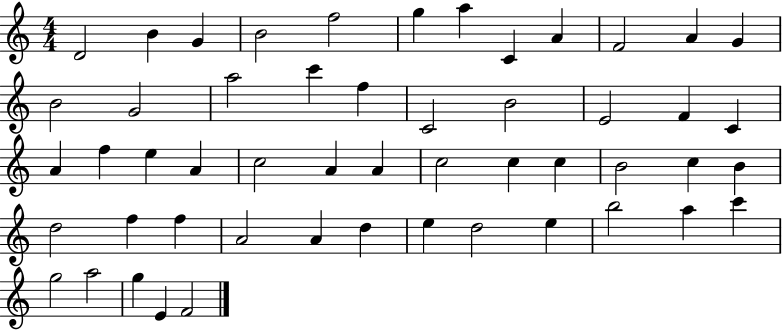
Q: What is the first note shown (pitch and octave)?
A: D4